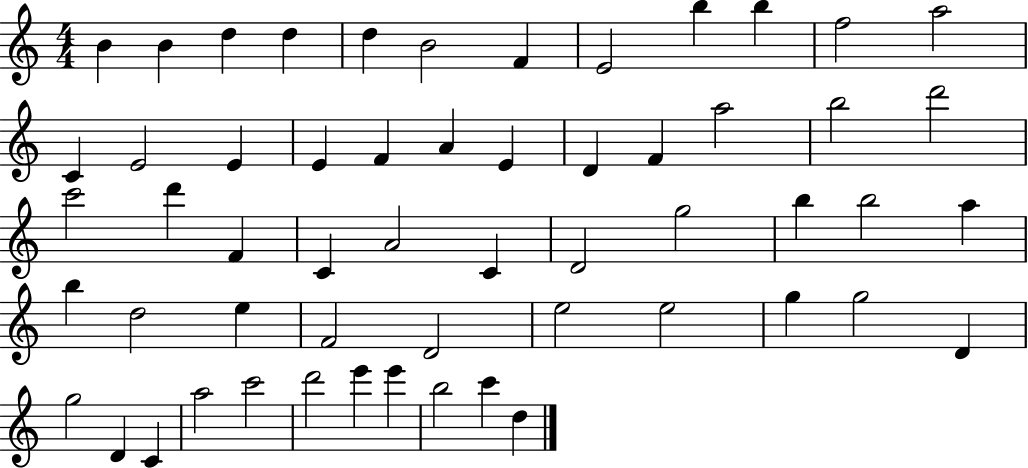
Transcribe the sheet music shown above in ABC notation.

X:1
T:
M:4/4
L:1/8
K:C
B2 B2 d2 d2 | d2 B4 F2 | E4 b2 b2 | f4 a4 |
C2 E4 E2 | E2 F2 A2 E2 | D2 F2 a4 | b4 d'4 |
c'4 d'2 F2 | C2 A4 C2 | D4 g4 | b2 b4 a2 |
b2 d4 e2 | F4 D4 | e4 e4 | g2 g4 D2 |
g4 D2 C2 | a4 c'4 | d'4 e'2 e'2 | b4 c'2 d2 |]